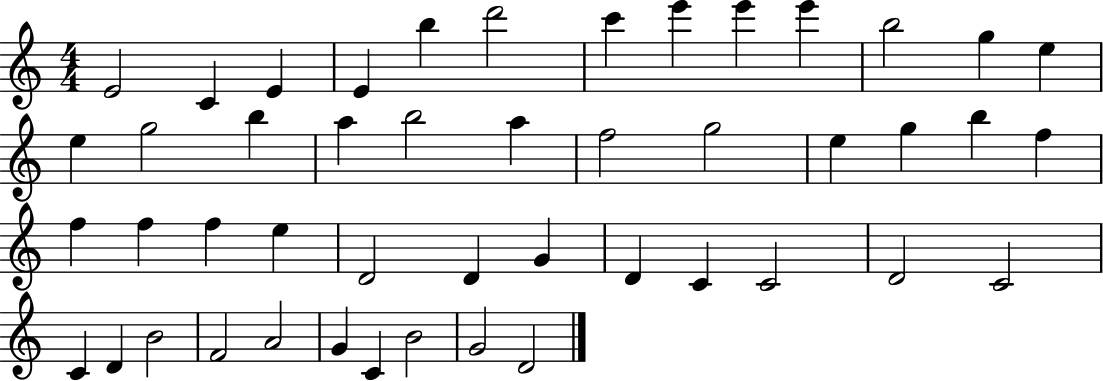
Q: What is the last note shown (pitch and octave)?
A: D4